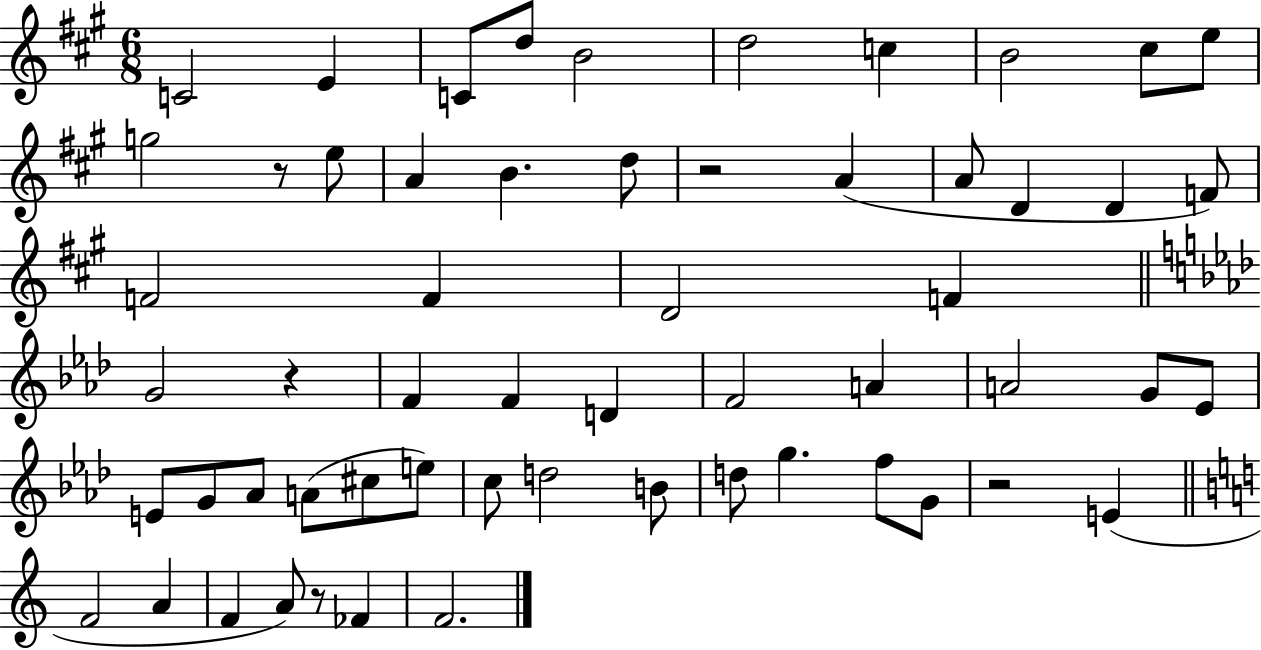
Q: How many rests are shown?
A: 5